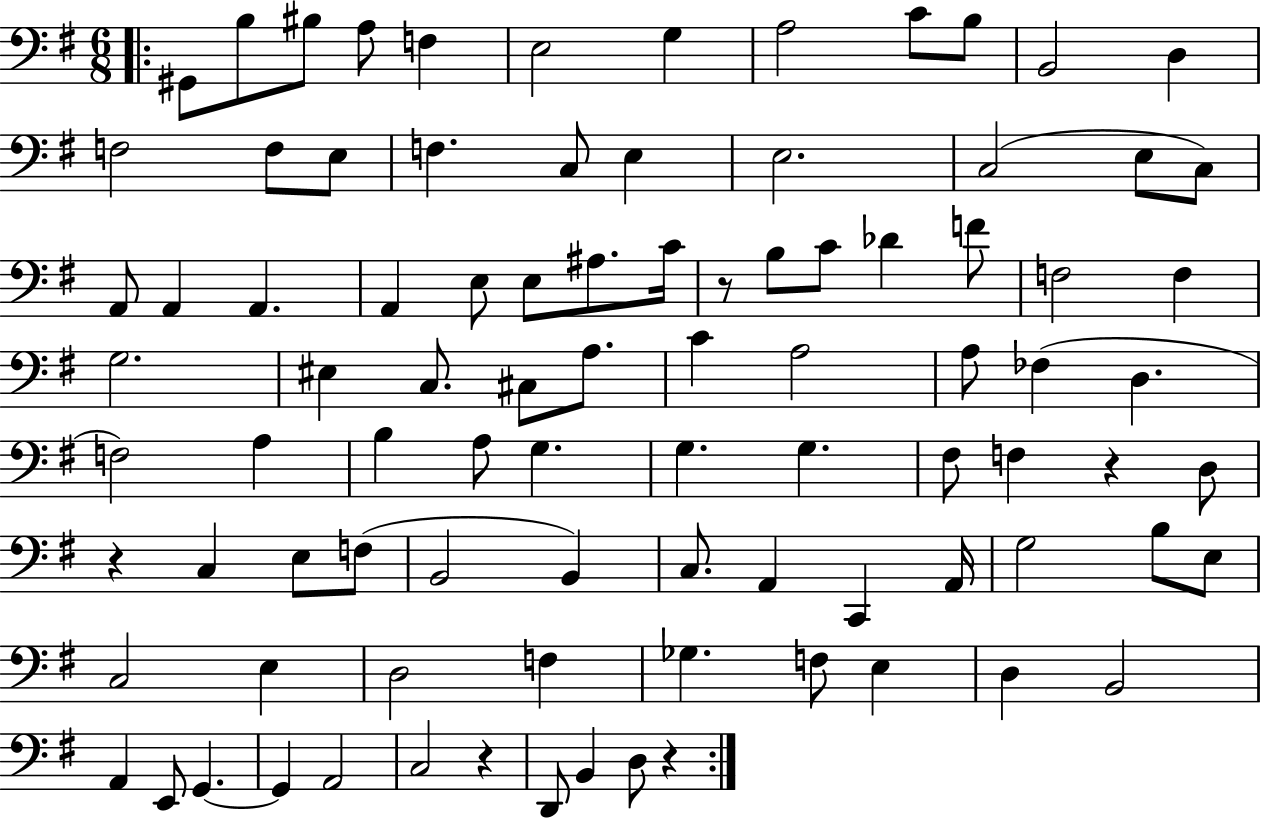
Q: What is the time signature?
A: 6/8